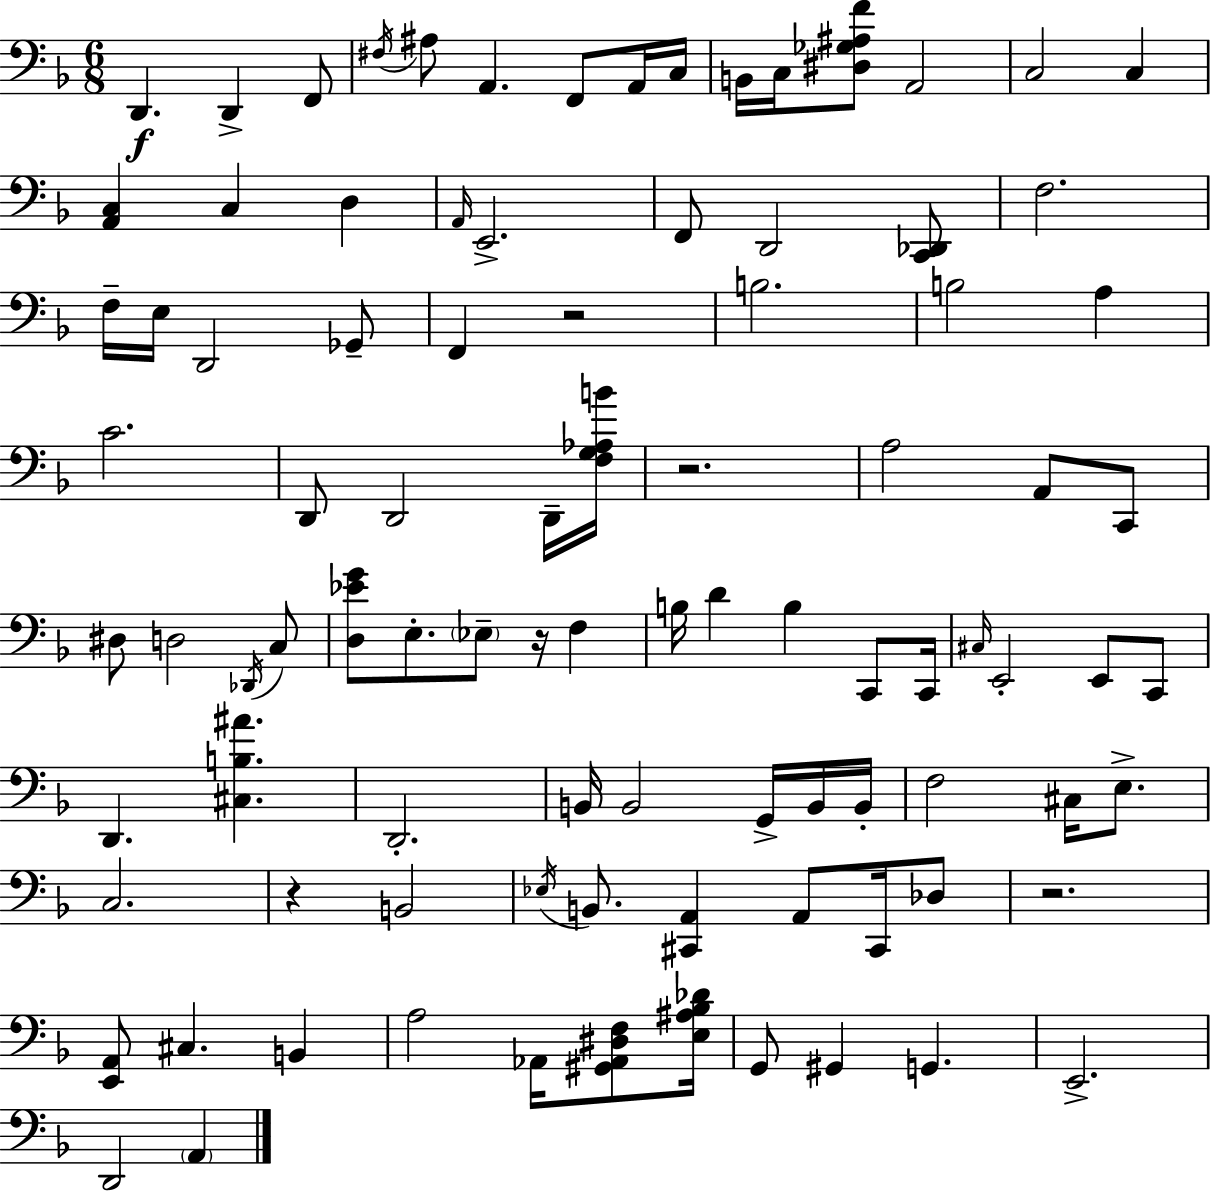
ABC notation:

X:1
T:
M:6/8
L:1/8
K:Dm clef=bass
!f!D,,3 !accent!D,,2 F,, | {/^F,/2} ^A, =A,,3 =F,, =A,,/2 C,/2 | =B,,/2 C,/2 [^D,_G,^A,F] =A,,4 | C,4 C,2 |
[A,,C,]2 C,2 D,2 | {A,,/2} !accent!E,,6 | F,, D,,4 [C,,_D,,] | F,6 |
!tenuto!F,/2 E,/2 D,,4 !tenuto!_G,, | F,,2 z4 | =B,6 | =B,4 A,2 |
C6 | D,, D,,4 !tenuto!D,,/2 [F,G,_A,=B]/2 | z6 | A,4 A,, C,, |
^D, =D,4 {/_D,,/2} C, | [D,_EG] .=E,3/2 !tenuto!_E, z/2 F,2 | =B,/2 D2 =B,2 C,, C,,/2 | {^C,/2} .E,,4 E,, =C,, |
D,,3 [^C,=B,^A]3 | .D,,6 | =B,,/2 =B,,4 !accent!G,,/2 =B,,/2 .=B,,/2 | F,4 ^C,/2 !accent!E,3/2 |
C,6 | z2 =B,,4 | {/_E,/2} =B,,3/2 [^C,,A,,]2 A,, ^C,,/2 _D, | z6 |
[E,,A,,] ^C,3 =B,,2 | A,4 _A,,/2 [^G,,_A,,^D,F,] [E,^A,B,_D]/2 | G,, ^G,,2 =G,,3 | !accent!E,,6 |
D,,4 A,,2 |]